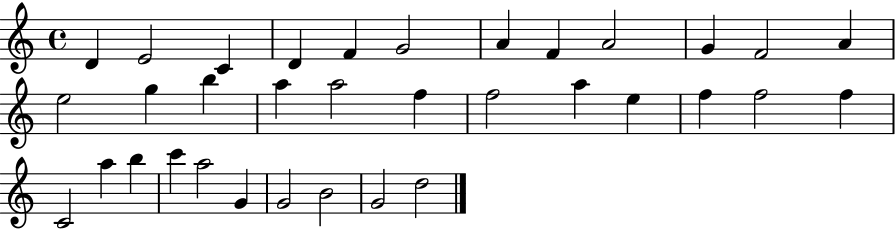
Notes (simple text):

D4/q E4/h C4/q D4/q F4/q G4/h A4/q F4/q A4/h G4/q F4/h A4/q E5/h G5/q B5/q A5/q A5/h F5/q F5/h A5/q E5/q F5/q F5/h F5/q C4/h A5/q B5/q C6/q A5/h G4/q G4/h B4/h G4/h D5/h